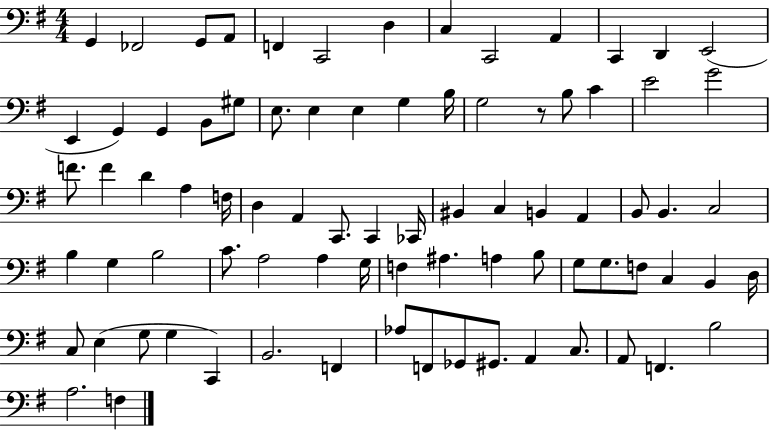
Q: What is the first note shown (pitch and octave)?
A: G2